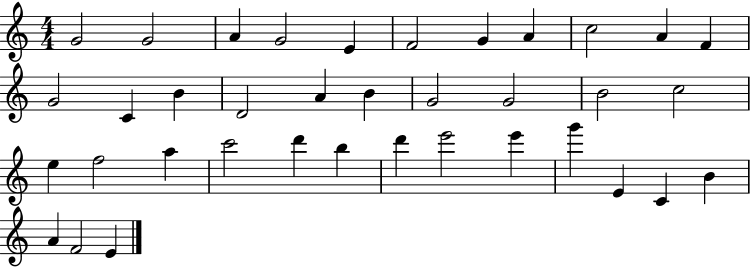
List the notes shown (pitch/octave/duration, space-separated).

G4/h G4/h A4/q G4/h E4/q F4/h G4/q A4/q C5/h A4/q F4/q G4/h C4/q B4/q D4/h A4/q B4/q G4/h G4/h B4/h C5/h E5/q F5/h A5/q C6/h D6/q B5/q D6/q E6/h E6/q G6/q E4/q C4/q B4/q A4/q F4/h E4/q